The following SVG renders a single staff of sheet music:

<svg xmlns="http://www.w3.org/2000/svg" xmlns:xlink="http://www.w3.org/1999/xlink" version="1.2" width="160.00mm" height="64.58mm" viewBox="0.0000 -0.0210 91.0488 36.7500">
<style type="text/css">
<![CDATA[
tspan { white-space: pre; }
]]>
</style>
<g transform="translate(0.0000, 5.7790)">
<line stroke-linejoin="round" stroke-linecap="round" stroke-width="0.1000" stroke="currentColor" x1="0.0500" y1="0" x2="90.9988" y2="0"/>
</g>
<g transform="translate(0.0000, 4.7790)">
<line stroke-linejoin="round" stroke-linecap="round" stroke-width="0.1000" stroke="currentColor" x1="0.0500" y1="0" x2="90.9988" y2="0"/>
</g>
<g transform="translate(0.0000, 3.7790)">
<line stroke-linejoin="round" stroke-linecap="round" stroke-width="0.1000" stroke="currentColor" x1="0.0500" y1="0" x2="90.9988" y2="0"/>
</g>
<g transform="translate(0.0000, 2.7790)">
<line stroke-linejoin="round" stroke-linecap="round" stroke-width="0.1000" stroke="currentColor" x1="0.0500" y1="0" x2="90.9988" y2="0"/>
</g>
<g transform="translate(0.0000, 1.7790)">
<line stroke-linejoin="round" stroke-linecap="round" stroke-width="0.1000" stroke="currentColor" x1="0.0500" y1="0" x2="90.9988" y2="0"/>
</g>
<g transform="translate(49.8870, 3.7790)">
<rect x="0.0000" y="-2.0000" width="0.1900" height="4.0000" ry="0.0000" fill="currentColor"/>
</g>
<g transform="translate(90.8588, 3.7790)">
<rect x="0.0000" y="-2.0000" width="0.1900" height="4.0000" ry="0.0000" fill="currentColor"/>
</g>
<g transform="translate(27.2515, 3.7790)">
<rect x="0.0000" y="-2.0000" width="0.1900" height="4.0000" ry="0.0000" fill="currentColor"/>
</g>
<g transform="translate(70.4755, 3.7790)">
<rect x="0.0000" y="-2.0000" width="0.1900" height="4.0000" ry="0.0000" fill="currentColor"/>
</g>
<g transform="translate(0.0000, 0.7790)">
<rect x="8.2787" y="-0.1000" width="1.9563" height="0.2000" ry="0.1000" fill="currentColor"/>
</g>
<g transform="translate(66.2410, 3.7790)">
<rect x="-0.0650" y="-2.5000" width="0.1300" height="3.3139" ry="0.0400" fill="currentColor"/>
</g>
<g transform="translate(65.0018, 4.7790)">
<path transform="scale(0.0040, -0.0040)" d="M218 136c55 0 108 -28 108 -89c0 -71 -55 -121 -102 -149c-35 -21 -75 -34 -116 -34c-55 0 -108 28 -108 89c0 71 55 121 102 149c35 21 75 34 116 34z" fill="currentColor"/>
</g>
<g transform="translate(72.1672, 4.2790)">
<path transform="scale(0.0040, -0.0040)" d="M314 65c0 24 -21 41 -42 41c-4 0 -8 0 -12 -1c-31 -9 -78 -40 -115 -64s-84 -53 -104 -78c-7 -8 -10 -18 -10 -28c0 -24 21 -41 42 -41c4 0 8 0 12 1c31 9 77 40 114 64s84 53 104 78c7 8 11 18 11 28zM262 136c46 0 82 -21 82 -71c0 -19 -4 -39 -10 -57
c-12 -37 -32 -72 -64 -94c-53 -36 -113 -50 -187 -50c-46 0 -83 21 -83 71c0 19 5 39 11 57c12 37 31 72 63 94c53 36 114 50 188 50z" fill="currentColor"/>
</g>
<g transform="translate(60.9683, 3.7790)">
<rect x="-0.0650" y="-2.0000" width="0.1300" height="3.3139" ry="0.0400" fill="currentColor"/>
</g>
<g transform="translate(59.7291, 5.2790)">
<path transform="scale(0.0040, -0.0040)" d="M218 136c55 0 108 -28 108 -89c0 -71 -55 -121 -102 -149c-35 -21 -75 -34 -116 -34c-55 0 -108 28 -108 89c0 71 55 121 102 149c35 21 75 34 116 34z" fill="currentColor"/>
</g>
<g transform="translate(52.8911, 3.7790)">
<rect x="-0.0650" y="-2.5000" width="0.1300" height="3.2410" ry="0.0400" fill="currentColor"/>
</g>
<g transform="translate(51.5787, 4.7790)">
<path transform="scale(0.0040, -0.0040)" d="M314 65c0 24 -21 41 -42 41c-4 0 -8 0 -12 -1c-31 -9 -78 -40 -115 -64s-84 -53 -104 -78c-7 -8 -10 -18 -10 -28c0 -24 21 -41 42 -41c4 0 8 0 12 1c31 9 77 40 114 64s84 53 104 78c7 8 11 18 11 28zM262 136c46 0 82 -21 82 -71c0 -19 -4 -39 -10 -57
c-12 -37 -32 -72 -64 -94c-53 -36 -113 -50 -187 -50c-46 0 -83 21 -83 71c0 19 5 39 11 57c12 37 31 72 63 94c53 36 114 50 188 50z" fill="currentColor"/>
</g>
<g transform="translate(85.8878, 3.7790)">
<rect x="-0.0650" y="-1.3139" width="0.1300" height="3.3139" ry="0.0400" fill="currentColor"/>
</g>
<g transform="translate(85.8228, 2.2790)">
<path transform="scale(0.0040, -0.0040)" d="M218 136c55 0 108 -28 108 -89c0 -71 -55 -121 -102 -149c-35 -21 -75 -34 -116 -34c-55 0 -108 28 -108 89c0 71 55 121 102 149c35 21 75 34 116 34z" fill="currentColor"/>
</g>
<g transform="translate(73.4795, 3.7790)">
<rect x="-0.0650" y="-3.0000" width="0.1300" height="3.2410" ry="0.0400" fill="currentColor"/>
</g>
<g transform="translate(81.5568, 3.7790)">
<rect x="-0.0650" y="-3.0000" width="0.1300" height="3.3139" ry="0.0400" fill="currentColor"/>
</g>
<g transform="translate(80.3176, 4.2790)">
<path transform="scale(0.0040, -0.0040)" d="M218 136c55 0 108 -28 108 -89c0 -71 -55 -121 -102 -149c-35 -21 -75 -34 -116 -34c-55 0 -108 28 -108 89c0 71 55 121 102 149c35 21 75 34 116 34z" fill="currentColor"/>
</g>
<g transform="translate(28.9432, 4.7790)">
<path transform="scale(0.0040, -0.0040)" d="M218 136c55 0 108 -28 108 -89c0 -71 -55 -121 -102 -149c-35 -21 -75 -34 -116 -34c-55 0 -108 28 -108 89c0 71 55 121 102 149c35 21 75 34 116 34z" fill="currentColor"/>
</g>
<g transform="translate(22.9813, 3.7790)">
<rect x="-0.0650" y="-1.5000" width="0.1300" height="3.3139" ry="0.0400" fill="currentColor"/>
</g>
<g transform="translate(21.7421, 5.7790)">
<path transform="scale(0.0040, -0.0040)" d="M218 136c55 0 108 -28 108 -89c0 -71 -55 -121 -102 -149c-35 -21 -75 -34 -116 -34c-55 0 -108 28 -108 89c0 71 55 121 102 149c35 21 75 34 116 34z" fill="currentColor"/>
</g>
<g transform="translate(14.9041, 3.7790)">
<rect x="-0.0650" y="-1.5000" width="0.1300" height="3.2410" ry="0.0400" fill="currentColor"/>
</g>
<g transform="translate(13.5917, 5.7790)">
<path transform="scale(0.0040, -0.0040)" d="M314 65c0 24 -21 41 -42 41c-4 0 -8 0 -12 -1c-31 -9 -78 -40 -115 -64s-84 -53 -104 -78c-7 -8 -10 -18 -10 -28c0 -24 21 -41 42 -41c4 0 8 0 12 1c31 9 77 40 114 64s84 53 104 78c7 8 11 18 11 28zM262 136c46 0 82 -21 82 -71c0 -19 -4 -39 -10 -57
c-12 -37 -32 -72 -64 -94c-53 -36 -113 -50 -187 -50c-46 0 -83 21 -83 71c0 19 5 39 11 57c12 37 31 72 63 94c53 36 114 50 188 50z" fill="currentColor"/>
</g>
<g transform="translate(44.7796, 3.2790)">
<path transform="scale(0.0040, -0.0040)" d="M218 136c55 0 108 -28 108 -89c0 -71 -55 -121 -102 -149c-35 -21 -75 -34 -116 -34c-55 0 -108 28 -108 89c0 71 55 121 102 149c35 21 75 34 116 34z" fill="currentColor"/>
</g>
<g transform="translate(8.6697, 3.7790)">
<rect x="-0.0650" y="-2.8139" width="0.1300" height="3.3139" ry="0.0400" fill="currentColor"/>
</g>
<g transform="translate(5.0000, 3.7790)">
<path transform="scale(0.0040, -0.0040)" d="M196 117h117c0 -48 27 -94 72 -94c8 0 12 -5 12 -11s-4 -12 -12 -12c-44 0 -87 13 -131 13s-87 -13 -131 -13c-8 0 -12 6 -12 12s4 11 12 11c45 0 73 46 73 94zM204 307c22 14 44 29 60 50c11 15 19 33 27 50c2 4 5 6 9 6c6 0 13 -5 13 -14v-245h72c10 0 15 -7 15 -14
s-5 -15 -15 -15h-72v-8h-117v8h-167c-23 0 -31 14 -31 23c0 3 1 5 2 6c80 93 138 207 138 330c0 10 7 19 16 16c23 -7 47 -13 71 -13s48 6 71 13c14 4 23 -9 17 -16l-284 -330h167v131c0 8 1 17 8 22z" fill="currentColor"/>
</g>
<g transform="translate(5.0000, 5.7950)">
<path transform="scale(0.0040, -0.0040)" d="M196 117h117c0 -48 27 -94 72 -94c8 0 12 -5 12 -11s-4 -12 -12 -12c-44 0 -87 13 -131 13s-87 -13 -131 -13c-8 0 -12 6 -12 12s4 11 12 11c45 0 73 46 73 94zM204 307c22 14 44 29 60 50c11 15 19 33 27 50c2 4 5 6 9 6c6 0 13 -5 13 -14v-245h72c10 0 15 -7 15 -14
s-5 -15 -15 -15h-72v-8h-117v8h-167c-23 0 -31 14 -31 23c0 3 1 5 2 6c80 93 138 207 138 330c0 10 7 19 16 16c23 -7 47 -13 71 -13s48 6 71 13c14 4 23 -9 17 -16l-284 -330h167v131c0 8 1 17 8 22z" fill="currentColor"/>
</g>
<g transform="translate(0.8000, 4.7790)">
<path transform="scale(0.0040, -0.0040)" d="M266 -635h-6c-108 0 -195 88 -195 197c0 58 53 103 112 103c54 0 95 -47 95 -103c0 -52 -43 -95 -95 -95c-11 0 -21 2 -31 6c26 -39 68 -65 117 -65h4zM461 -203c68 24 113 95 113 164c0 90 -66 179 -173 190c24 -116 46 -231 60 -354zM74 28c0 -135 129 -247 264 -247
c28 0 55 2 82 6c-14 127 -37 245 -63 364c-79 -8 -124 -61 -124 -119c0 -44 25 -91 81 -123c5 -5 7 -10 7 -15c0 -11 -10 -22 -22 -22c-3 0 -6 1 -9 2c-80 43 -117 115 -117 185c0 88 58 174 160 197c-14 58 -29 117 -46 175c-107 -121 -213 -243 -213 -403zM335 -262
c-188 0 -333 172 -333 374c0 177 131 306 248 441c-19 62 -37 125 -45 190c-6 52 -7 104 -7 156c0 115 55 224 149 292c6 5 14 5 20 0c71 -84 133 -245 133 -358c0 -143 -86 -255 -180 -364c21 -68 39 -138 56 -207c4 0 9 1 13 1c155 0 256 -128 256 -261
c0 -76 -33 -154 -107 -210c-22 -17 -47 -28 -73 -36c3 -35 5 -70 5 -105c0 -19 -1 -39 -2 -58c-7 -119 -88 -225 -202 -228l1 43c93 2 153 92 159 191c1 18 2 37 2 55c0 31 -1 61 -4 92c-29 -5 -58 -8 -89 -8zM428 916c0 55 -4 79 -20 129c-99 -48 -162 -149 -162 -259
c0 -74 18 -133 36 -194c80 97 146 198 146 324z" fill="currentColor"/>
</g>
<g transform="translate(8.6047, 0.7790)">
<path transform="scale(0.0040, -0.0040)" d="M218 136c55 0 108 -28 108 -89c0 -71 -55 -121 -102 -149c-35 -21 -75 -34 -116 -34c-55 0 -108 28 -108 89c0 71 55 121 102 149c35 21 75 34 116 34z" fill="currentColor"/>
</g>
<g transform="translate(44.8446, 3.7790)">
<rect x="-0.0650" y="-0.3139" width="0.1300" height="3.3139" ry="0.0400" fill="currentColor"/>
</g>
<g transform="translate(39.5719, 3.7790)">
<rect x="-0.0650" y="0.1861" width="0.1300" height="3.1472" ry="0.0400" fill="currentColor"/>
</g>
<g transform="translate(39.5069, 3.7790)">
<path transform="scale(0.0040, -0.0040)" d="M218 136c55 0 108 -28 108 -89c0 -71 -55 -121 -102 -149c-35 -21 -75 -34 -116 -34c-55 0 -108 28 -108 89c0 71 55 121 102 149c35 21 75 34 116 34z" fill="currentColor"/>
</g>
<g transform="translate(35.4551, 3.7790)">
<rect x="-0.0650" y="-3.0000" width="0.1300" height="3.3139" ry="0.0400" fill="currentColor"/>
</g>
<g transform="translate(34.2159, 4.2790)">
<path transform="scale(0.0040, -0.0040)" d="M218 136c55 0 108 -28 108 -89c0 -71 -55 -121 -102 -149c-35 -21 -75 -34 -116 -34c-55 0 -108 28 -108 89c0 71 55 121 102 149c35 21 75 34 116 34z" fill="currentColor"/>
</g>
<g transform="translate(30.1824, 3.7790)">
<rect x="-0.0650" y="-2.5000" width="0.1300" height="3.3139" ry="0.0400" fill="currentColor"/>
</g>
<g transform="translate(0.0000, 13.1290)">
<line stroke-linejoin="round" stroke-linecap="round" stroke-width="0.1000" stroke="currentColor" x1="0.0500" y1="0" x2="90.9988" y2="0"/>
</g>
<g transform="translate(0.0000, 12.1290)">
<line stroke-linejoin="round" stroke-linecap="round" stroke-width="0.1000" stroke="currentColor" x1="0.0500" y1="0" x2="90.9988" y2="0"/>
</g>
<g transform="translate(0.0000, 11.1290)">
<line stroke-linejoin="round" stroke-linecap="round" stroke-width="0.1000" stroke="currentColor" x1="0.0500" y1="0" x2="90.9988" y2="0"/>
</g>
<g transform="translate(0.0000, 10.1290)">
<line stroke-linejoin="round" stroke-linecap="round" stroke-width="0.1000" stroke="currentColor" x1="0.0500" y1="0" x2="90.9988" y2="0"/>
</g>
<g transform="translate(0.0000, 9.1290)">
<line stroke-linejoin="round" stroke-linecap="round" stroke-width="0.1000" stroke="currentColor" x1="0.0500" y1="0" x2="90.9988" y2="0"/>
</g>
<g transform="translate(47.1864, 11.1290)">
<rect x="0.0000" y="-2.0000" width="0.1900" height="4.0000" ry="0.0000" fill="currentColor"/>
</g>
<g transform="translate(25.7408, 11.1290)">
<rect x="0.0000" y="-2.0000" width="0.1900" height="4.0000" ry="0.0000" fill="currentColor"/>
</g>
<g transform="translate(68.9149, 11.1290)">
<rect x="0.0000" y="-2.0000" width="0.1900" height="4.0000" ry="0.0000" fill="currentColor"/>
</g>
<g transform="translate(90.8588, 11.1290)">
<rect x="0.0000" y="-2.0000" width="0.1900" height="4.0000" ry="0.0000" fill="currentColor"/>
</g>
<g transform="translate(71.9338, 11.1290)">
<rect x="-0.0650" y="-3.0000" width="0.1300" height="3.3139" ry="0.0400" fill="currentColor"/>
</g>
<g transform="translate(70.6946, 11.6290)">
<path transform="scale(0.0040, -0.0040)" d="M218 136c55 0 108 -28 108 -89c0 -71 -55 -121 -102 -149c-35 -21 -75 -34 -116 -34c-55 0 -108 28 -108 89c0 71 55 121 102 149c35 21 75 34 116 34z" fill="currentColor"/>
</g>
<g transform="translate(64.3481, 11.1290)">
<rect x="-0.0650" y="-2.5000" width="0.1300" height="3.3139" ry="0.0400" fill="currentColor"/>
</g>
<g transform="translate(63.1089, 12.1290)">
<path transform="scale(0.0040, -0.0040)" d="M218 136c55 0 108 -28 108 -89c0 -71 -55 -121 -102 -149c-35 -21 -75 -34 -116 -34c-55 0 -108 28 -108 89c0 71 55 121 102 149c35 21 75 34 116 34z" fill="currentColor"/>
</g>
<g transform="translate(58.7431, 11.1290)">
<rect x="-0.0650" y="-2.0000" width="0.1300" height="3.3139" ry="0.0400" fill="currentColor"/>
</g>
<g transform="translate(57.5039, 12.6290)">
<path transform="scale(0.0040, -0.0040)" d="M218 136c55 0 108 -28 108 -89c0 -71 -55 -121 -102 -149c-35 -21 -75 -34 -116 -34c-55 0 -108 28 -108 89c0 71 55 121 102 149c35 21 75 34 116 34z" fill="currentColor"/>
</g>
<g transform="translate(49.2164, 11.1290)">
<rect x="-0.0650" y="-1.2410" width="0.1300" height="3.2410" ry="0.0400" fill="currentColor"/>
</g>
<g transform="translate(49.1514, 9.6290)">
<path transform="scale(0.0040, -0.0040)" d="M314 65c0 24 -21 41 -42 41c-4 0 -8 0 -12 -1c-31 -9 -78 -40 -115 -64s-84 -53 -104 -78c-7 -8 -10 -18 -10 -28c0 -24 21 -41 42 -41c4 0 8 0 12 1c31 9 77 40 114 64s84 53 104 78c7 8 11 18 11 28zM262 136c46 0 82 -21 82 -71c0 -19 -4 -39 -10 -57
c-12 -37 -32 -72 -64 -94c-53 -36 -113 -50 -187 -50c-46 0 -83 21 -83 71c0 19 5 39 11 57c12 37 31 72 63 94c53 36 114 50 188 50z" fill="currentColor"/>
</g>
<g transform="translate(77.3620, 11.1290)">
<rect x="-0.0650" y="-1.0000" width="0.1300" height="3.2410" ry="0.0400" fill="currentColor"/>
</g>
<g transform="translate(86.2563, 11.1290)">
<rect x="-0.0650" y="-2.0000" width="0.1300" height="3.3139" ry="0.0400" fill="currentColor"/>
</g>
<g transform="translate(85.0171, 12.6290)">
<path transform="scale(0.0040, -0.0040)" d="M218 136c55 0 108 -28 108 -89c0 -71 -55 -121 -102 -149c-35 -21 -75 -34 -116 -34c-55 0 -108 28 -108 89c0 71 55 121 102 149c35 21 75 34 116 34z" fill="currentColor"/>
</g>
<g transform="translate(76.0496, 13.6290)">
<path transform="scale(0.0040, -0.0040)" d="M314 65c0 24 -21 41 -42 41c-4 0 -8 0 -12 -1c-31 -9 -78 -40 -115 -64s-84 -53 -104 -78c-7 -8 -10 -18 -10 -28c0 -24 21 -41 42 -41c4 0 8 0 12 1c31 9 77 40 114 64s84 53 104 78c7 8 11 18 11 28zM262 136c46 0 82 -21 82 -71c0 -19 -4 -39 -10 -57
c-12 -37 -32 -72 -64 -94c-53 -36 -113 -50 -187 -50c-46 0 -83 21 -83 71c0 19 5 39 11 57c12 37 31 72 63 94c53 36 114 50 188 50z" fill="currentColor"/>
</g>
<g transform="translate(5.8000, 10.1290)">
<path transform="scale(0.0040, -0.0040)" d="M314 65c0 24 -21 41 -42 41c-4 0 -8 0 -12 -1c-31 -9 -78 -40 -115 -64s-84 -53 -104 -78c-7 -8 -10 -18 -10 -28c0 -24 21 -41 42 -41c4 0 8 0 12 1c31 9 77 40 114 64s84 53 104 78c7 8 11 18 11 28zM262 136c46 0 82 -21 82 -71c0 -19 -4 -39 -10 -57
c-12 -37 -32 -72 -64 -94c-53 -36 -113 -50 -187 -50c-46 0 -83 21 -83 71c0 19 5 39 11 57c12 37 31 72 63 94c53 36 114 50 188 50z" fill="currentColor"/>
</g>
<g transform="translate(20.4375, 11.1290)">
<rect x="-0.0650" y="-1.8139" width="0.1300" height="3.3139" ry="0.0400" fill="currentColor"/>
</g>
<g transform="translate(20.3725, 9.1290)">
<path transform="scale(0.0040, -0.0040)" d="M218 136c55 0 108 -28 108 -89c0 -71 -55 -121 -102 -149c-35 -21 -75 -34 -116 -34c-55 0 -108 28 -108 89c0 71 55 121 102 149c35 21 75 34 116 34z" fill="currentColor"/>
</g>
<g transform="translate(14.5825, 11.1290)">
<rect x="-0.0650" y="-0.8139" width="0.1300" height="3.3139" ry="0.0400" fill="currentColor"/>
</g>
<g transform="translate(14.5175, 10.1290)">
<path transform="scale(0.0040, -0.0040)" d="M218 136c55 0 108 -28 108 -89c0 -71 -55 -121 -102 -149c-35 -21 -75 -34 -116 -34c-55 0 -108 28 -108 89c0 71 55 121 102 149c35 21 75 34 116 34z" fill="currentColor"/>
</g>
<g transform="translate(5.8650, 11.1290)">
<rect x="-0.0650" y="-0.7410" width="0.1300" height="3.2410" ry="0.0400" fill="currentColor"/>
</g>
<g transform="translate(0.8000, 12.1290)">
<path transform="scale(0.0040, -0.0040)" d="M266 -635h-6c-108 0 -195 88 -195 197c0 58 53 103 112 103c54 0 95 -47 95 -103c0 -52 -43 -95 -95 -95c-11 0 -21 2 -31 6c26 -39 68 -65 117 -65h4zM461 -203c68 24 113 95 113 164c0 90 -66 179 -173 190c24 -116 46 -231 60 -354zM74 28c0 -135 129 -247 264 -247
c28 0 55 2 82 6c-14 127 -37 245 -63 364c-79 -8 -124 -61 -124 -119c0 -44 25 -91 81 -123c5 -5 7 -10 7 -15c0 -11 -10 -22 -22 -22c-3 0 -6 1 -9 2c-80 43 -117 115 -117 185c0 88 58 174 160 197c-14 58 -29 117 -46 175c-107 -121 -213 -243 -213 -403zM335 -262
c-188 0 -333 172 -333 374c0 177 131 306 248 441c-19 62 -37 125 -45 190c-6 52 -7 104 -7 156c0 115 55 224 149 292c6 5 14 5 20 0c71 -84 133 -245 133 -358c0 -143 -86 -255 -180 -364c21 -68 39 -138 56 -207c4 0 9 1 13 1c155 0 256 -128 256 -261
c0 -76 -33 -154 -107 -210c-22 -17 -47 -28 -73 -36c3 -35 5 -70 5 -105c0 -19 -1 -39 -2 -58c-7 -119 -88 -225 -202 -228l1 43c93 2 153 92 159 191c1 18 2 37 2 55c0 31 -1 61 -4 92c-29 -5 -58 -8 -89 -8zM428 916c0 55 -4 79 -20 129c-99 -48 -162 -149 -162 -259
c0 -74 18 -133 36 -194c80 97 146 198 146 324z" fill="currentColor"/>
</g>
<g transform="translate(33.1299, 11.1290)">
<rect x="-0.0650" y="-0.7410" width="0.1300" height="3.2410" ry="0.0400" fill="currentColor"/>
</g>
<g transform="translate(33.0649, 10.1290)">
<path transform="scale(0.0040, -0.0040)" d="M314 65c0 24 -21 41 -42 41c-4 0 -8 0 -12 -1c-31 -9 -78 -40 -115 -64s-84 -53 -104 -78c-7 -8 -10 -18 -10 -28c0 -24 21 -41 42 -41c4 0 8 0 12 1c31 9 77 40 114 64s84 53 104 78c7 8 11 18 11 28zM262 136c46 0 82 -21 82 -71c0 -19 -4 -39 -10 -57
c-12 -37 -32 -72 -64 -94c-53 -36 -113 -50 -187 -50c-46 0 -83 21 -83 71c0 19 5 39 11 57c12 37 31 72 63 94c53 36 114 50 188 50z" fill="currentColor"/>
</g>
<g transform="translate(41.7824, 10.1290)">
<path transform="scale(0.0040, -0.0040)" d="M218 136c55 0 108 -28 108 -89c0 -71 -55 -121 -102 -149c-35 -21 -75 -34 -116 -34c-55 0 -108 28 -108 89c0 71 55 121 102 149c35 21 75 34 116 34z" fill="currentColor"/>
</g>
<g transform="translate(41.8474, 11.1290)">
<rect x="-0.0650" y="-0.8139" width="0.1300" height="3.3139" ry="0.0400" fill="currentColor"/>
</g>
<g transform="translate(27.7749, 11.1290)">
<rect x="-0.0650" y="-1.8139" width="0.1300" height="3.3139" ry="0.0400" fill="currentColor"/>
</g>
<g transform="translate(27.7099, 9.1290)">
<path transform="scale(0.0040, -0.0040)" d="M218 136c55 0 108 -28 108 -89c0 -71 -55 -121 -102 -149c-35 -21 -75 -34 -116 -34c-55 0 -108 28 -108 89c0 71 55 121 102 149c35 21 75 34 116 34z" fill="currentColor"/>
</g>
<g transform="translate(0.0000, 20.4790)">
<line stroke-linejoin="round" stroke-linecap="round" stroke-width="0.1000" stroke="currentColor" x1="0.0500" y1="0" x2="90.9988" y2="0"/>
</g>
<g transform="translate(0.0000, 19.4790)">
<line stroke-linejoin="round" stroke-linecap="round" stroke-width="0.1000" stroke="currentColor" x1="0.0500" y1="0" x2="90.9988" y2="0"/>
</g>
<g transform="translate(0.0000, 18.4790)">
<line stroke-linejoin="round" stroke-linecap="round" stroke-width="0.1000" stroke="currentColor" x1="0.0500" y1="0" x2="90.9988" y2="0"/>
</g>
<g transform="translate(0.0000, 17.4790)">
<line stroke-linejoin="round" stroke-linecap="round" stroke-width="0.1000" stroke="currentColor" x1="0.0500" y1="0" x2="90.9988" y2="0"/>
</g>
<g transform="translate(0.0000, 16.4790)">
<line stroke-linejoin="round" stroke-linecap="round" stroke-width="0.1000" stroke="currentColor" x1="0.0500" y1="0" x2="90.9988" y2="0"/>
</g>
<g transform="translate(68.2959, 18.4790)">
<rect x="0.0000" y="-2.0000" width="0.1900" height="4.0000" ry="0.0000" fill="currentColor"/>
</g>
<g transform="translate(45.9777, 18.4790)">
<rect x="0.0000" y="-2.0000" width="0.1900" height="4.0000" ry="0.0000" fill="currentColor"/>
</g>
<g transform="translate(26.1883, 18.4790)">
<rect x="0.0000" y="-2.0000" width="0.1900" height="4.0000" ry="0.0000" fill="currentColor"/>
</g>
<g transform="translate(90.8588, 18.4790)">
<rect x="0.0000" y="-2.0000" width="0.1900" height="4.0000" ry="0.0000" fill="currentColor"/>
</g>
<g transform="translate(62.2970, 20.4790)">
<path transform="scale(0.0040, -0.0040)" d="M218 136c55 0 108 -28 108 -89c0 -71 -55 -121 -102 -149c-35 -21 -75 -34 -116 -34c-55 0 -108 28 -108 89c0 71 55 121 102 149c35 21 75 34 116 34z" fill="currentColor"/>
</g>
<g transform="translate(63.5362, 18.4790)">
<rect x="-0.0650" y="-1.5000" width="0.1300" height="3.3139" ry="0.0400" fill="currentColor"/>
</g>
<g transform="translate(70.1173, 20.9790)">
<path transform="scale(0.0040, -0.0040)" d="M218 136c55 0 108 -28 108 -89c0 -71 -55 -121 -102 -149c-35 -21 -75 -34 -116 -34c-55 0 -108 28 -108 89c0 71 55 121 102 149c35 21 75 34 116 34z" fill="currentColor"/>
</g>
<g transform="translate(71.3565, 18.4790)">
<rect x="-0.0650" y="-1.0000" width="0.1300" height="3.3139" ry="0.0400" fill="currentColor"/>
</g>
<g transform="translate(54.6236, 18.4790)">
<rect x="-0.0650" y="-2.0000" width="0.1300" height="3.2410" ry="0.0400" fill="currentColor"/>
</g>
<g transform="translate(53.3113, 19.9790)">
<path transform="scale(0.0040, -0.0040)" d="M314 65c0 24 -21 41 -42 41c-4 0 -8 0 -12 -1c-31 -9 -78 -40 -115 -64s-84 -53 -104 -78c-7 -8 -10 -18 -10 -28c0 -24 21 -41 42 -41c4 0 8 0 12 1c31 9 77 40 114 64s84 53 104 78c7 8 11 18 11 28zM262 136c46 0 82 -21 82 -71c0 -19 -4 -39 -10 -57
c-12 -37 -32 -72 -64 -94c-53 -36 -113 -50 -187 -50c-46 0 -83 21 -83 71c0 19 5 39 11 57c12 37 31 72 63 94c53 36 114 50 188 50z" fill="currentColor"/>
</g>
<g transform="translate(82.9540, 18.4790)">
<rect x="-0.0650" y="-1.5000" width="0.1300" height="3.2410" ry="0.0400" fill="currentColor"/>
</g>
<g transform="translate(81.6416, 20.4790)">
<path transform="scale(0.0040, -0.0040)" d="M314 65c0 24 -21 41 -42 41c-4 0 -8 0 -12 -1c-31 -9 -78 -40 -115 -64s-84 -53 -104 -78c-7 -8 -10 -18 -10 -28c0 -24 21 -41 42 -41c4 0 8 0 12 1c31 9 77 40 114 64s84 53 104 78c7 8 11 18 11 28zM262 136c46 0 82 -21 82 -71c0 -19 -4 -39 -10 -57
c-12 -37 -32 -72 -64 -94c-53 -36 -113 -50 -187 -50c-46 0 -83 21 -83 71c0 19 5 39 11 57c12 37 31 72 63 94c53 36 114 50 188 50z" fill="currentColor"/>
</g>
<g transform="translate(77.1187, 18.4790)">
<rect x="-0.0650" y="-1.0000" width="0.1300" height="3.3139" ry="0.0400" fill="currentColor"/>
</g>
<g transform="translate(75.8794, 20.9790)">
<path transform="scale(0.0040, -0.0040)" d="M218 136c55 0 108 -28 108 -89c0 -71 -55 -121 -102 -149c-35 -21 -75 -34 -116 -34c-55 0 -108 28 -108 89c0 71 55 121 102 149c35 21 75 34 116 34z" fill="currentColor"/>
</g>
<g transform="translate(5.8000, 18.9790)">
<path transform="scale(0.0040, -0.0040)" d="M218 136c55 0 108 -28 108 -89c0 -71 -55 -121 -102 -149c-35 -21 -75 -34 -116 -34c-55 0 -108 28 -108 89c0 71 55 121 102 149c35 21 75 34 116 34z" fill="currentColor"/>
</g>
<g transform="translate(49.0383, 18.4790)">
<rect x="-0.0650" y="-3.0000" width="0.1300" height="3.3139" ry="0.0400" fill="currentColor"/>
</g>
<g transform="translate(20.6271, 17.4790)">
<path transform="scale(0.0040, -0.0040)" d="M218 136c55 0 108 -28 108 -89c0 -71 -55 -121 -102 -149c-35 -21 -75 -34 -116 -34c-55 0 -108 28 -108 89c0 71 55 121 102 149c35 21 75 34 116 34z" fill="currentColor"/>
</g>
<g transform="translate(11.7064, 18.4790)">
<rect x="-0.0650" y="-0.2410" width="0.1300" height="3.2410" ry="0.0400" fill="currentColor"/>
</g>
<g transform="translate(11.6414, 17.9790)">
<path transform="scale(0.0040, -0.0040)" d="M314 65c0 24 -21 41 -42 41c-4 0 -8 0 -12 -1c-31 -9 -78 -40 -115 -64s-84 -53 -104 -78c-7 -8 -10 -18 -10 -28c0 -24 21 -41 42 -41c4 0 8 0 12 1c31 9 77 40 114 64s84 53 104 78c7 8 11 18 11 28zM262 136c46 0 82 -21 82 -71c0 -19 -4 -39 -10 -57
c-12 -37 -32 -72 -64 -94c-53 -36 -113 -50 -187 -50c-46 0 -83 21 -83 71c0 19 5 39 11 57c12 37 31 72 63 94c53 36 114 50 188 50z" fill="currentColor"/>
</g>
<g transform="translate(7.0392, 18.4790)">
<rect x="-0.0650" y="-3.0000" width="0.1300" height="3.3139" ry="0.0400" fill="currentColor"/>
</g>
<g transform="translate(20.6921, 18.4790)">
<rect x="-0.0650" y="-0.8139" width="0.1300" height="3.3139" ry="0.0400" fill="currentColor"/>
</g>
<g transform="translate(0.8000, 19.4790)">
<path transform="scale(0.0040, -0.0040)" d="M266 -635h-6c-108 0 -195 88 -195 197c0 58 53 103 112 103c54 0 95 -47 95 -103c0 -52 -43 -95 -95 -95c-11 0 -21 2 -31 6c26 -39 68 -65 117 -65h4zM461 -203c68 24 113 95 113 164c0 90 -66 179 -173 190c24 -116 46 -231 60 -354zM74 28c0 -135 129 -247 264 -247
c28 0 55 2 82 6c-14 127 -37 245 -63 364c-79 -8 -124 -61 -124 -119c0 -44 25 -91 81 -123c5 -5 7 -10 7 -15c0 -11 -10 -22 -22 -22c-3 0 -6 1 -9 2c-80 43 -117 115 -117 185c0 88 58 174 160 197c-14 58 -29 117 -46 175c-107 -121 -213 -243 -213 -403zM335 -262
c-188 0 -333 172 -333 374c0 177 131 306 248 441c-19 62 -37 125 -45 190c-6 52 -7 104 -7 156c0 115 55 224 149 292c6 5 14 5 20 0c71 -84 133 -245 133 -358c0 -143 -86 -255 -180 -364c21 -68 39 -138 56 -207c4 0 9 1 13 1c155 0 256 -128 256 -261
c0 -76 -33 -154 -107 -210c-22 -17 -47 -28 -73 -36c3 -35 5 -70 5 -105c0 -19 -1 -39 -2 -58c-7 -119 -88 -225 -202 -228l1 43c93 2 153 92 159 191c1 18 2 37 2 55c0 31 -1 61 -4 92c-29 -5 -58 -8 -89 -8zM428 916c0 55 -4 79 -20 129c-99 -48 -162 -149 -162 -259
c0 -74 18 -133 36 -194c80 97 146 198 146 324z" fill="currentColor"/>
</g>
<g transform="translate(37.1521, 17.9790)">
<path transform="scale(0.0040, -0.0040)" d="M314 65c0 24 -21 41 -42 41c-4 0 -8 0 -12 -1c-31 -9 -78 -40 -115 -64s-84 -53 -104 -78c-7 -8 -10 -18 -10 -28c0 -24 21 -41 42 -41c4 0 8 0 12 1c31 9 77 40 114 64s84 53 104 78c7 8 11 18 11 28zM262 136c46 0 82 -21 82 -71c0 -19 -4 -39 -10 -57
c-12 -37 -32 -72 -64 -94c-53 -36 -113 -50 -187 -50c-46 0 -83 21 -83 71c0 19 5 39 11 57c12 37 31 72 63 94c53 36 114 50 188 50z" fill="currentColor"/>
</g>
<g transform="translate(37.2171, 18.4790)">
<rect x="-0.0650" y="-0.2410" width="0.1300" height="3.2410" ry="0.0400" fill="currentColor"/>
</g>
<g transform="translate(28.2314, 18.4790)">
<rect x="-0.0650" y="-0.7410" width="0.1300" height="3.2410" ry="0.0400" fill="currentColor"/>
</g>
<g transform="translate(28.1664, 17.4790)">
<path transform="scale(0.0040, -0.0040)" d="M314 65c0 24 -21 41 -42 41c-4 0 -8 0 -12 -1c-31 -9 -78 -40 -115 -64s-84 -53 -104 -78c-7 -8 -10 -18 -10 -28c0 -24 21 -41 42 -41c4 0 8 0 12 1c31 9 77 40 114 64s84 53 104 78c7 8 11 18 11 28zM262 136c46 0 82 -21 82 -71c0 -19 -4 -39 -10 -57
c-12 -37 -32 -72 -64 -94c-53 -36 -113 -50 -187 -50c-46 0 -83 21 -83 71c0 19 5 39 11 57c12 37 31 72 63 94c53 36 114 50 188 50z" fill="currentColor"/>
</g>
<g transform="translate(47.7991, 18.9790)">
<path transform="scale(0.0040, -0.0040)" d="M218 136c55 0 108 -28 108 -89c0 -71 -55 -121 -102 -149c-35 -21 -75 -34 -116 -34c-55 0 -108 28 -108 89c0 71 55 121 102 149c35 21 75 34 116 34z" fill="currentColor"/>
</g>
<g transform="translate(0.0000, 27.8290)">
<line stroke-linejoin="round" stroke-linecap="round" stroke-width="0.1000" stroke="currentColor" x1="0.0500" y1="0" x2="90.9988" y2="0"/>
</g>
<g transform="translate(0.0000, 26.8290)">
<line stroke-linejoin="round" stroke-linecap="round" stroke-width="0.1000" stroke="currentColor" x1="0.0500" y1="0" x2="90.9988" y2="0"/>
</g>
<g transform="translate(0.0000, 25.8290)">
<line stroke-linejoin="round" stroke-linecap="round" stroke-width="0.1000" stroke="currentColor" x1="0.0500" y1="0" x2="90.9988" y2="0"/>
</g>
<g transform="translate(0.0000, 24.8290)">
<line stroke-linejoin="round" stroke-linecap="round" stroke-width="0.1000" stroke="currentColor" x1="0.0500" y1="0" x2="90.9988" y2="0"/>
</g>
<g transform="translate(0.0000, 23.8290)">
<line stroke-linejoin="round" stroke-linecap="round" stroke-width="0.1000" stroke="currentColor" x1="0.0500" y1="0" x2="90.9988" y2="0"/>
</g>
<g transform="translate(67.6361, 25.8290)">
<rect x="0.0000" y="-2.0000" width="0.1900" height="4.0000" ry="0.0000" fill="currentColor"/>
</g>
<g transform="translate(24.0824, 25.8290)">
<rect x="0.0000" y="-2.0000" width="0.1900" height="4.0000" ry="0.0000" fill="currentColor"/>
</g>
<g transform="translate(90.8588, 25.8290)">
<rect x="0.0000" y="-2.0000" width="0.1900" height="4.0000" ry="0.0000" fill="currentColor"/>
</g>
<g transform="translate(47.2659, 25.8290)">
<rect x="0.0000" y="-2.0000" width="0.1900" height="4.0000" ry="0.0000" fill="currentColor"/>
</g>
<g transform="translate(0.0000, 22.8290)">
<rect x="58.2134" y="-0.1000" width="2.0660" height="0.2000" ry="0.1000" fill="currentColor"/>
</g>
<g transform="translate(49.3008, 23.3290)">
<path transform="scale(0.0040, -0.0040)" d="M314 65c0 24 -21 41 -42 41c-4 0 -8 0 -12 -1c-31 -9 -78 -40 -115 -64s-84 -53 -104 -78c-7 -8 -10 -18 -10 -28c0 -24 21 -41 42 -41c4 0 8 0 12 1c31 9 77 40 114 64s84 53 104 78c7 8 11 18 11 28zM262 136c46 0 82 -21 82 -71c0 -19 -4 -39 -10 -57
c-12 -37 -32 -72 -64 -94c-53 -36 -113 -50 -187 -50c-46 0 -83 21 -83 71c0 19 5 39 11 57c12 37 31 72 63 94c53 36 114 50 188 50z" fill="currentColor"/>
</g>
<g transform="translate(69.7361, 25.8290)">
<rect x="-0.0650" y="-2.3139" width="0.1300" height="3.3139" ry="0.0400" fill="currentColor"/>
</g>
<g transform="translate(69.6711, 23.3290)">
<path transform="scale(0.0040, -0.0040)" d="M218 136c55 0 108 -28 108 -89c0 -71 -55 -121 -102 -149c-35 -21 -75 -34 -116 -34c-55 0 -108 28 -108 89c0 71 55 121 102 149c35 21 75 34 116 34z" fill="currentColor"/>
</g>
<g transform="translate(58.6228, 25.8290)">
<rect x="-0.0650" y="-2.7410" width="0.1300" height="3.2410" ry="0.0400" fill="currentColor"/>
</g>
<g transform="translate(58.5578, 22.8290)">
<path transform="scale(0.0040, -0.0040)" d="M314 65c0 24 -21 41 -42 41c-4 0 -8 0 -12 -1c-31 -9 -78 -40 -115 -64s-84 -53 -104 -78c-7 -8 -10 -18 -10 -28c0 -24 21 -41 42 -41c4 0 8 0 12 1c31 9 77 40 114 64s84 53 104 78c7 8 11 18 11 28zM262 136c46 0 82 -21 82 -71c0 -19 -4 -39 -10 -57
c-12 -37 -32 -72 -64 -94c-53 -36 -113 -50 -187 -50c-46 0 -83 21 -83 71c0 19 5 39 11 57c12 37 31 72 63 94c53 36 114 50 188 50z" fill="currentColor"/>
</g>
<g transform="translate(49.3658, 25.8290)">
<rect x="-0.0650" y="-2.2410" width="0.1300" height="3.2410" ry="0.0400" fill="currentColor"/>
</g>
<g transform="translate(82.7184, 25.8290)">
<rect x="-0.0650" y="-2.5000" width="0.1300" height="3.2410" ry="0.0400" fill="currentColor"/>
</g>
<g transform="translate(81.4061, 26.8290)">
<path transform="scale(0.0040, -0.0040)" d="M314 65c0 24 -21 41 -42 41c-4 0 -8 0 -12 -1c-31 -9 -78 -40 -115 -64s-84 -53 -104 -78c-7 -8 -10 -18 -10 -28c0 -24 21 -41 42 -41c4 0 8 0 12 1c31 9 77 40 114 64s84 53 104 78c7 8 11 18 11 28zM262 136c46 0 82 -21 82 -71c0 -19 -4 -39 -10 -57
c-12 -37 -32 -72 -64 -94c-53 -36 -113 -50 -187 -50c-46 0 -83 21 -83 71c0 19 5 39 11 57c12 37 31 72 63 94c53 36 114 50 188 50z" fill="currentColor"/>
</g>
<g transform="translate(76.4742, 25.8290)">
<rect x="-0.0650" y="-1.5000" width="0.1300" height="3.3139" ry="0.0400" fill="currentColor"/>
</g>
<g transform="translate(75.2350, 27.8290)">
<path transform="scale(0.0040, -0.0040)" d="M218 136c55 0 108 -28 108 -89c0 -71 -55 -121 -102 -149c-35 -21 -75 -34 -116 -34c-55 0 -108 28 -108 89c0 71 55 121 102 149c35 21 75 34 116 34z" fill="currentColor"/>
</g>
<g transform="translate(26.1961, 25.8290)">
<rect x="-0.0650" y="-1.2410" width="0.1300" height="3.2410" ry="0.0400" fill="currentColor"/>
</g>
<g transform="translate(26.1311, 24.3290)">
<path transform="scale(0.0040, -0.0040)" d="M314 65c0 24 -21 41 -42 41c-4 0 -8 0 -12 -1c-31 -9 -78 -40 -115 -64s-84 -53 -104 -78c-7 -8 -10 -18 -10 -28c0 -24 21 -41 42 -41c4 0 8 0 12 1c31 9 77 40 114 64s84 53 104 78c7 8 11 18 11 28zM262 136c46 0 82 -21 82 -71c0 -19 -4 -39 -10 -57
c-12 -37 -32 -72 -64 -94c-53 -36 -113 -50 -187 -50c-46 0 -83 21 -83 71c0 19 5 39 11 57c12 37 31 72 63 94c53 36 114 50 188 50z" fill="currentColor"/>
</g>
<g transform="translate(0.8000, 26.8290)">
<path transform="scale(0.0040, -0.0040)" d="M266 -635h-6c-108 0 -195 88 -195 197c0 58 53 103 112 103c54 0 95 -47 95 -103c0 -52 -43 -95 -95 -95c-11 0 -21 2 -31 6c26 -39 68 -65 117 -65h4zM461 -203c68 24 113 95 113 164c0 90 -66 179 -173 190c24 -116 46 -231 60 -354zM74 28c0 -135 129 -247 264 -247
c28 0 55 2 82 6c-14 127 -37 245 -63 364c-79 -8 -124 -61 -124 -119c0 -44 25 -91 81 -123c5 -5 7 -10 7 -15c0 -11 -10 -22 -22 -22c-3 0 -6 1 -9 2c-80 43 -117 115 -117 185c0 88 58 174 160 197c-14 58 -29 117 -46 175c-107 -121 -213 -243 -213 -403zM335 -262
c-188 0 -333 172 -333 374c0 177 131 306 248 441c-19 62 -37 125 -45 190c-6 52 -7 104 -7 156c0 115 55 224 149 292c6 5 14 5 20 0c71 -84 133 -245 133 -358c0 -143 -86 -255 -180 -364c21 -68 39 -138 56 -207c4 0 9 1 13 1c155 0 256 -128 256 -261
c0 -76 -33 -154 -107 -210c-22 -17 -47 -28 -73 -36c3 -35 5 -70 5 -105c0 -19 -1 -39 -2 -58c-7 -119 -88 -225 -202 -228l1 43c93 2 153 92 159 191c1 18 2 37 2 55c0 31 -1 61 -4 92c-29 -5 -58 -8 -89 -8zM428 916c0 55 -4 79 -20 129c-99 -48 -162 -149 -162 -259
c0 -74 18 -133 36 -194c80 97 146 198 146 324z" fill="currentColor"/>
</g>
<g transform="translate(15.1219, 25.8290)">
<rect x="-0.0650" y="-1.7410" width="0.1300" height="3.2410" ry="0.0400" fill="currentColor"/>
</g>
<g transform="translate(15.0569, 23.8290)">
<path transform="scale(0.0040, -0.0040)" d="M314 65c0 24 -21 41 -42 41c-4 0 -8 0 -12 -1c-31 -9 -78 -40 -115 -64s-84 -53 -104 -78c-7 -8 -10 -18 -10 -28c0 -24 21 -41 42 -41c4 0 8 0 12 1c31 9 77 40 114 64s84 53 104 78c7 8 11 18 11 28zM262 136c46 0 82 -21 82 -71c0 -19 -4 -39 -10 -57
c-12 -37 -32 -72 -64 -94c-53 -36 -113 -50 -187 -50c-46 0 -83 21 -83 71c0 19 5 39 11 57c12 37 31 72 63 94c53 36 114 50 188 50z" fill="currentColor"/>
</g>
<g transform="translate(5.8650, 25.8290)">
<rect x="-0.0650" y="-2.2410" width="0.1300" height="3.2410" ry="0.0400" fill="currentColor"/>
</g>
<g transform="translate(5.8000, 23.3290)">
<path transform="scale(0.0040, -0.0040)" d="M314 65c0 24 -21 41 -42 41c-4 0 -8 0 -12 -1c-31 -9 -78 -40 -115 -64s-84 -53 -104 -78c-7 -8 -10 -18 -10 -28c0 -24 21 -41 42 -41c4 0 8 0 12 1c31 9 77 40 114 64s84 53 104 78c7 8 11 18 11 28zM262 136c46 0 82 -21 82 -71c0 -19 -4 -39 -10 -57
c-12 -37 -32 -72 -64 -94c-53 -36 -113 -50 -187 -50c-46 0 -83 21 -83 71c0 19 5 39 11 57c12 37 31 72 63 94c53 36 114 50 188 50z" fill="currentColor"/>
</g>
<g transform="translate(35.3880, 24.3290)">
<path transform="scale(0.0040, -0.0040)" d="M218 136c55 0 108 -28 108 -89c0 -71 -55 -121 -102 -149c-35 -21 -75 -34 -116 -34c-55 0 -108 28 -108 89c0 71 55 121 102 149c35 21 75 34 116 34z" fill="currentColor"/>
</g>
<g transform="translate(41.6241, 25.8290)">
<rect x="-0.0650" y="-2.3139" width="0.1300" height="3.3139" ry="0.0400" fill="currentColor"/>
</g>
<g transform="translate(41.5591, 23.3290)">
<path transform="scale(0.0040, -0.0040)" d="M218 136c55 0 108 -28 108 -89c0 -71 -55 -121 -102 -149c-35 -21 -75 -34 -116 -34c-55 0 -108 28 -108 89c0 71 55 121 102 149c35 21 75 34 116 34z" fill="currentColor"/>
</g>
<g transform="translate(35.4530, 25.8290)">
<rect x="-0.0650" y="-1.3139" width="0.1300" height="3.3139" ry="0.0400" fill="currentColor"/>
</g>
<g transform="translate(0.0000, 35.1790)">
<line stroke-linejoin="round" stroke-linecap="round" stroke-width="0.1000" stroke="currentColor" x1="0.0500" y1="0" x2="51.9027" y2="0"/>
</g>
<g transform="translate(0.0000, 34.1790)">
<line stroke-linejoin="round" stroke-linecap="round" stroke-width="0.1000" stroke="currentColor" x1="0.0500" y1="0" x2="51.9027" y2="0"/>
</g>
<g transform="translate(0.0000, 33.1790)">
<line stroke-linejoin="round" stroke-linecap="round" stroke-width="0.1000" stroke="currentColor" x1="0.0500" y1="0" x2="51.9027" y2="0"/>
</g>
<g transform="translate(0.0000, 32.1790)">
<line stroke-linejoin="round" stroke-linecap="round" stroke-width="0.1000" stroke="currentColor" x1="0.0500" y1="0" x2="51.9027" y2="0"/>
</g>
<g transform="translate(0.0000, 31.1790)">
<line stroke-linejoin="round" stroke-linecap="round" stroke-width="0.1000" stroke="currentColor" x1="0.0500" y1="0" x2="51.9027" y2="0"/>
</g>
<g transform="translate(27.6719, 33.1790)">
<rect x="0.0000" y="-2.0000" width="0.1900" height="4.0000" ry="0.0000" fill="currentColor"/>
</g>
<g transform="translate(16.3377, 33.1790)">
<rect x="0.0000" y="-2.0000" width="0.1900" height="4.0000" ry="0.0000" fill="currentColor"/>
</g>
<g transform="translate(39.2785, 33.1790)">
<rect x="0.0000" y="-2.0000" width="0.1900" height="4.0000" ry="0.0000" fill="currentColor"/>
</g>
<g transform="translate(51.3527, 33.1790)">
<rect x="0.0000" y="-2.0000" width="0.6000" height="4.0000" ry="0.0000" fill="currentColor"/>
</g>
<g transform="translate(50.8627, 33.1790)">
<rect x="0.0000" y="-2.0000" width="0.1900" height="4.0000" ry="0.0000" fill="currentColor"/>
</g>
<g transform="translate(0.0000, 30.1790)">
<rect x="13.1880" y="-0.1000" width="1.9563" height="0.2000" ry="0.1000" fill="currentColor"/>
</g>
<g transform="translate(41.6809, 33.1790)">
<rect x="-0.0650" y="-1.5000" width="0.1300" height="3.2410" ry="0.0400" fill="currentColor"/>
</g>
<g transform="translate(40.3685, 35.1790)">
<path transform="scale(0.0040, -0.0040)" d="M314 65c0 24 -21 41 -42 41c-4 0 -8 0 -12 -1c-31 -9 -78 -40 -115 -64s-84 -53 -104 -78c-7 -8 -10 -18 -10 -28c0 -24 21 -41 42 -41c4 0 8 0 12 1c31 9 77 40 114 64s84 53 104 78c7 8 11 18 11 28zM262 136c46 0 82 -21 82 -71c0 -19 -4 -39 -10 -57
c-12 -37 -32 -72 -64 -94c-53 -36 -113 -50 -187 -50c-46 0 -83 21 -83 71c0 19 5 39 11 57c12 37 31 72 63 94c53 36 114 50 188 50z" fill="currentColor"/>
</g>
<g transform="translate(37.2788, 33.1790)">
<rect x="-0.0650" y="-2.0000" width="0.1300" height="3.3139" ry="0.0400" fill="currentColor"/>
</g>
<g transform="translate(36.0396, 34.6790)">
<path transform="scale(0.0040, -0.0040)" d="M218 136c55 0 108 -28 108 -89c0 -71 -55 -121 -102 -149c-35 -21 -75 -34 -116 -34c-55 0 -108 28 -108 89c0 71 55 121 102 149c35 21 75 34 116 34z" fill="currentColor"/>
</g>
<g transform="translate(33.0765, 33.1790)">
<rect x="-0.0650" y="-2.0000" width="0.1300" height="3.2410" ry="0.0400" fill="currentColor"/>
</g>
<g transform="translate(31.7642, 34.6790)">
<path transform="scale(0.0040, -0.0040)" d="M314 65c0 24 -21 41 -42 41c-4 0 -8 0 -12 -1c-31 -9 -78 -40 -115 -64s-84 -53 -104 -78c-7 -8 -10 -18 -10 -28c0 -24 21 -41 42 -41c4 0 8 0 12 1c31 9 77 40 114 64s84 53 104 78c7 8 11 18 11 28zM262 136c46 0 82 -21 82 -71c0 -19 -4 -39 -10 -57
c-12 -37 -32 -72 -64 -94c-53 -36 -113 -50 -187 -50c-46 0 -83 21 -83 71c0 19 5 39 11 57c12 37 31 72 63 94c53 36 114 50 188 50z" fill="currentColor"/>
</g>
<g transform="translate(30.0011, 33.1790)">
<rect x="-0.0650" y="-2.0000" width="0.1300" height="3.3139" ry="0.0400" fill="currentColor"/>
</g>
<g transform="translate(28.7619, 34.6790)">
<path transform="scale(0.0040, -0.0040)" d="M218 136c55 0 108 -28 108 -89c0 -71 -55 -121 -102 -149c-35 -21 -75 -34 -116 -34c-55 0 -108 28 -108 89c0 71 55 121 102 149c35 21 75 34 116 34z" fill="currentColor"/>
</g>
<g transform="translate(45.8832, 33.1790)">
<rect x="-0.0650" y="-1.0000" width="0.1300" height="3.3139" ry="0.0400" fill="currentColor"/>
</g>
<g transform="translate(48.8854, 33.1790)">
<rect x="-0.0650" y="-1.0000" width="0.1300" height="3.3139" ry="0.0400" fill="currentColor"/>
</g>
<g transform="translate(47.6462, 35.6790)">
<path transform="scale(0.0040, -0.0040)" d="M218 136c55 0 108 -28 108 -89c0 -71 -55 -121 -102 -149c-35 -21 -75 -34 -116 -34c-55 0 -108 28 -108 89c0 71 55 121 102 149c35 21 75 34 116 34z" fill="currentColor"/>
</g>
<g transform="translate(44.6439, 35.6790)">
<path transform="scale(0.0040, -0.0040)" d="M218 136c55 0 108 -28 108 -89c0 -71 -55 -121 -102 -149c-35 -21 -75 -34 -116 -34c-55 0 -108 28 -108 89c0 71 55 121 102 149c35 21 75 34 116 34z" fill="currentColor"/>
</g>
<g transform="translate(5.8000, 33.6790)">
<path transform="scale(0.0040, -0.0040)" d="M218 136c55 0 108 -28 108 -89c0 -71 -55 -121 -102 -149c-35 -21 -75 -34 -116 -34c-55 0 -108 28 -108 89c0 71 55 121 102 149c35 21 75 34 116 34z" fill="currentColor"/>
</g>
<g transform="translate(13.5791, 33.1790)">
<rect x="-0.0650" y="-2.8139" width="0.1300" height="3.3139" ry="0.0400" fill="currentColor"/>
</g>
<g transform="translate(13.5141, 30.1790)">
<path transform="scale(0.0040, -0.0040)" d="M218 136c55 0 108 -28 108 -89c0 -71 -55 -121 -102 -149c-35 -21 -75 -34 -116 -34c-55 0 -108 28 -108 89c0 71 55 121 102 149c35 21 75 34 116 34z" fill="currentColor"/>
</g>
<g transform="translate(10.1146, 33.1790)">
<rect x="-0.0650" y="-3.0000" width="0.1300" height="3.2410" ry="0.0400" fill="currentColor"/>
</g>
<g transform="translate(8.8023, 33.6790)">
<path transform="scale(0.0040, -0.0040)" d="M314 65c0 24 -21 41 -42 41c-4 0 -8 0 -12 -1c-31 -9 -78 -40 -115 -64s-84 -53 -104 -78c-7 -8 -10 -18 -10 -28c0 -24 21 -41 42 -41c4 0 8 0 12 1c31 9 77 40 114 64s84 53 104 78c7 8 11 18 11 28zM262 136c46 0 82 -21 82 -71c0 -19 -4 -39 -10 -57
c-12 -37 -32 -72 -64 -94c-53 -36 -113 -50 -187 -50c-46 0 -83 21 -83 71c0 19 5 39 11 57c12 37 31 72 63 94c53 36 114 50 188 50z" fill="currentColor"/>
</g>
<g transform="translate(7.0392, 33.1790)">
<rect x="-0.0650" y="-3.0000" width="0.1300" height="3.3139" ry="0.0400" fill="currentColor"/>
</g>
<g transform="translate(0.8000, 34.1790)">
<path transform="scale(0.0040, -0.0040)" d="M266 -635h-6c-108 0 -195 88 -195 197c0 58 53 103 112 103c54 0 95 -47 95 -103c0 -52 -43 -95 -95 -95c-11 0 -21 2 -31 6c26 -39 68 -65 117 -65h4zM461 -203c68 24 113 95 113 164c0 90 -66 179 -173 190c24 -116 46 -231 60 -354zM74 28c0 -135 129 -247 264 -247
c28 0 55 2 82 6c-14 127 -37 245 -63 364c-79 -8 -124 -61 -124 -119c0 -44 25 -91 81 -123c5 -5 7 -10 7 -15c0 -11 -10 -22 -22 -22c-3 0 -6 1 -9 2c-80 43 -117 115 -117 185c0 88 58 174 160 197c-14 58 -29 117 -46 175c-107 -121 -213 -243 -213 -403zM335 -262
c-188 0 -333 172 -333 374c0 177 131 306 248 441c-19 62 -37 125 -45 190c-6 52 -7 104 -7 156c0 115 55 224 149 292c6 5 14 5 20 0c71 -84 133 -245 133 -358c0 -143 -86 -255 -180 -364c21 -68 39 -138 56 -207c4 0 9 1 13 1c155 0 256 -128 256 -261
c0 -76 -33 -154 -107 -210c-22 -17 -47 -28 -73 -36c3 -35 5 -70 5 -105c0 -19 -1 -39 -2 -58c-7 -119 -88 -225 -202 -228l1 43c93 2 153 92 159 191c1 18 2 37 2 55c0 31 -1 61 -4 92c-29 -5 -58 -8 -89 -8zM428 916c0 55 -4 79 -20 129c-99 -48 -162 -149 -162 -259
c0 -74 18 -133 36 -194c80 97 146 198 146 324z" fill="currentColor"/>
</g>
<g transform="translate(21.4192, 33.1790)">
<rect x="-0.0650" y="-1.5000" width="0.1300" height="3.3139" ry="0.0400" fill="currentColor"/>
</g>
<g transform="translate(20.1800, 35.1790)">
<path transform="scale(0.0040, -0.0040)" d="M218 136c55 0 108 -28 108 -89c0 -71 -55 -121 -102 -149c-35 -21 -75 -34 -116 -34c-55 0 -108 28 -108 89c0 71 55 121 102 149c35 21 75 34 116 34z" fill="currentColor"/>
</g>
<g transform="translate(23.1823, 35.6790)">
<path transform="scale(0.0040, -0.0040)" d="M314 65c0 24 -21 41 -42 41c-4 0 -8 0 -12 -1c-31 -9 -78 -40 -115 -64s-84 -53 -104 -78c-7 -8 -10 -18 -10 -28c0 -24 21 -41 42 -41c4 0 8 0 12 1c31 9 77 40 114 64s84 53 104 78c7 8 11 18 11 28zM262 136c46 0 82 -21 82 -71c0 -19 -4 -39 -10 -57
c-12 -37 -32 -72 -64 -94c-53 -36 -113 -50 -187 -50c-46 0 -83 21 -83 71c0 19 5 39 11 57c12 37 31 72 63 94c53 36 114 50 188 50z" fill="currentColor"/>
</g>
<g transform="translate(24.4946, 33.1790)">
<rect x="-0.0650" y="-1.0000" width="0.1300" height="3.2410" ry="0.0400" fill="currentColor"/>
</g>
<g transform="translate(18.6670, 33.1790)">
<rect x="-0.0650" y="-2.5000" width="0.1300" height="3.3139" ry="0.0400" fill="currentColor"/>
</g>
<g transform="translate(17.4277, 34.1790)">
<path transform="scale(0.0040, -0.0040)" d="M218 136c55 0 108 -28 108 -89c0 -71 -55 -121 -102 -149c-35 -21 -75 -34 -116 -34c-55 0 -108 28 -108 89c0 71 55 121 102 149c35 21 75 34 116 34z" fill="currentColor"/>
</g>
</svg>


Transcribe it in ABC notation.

X:1
T:
M:4/4
L:1/8
K:C
a2 E4 E2 | G2 A2 B2 c2 | G4 F2 G2 | A4 A2 e2 |
d4 d2 f2 | f2 d4 d2 | e4 F2 G2 | A2 D4 F2 |
A2 c4 d2 | d4 c4 | A2 F4 E2 | D2 D2 E4 |
g4 f4 | e4 e2 g2 | g4 a4 | g2 E2 G4 |
A2 A4 a2 | G2 E2 D4 | F2 F4 F2 | E4 D2 D2 |]